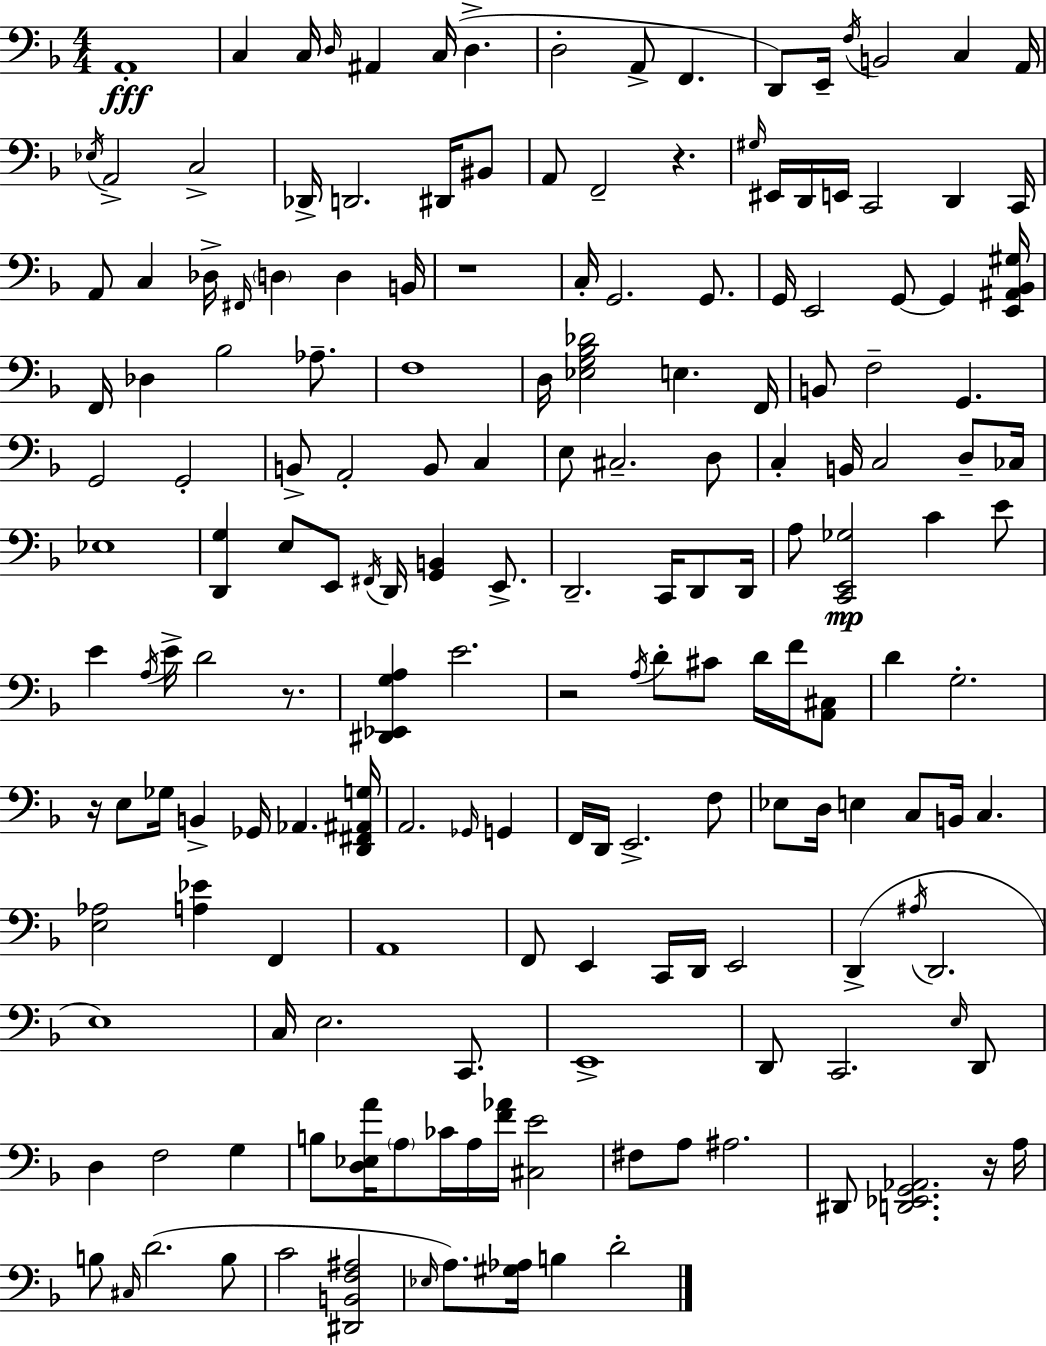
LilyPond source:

{
  \clef bass
  \numericTimeSignature
  \time 4/4
  \key d \minor
  a,1-.\fff | c4 c16 \grace { d16 } ais,4 c16( d4.-> | d2-. a,8-> f,4. | d,8) e,16-- \acciaccatura { f16 } b,2 c4 a,16 | \break \acciaccatura { ees16 } a,2-> c2-> | des,16-> d,2. dis,16 bis,8 | a,8 f,2-- r4. | \grace { gis16 } eis,16 d,16 e,16 c,2 d,4 c,16 | \break a,8 c4 des16-> \grace { fis,16 } \parenthesize d4 d4 b,16 | r1 | c16-. g,2. g,8. | g,16 e,2 g,8~ g,4 <e, ais, bes, gis>16 | \break f,16 des4 bes2 aes8.-- | f1 | d16 <ees g bes des'>2 e4. f,16 | b,8 f2-- g,4. | \break g,2 g,2-. | b,8-> a,2-. b,8 c4 | e8 cis2.-- d8 | c4-. b,16 c2 d8-- ces16 | \break ees1 | <d, g>4 e8 e,8 \acciaccatura { fis,16 } d,16 <g, b,>4 e,8.-> | d,2.-- c,16 d,8 d,16 | a8 <c, e, ges>2\mp c'4 e'8 | \break e'4 \acciaccatura { a16 } e'16-> d'2 r8. | <dis, ees, g a>4 e'2. | r2 \acciaccatura { a16 } d'8-. cis'8 d'16 f'16 <a, cis>8 | d'4 g2.-. | \break r16 e8 ges16 b,4-> ges,16 aes,4. <d, fis, ais, g>16 | a,2. \grace { ges,16 } g,4 | f,16 d,16 e,2.-> f8 | ees8 d16 e4 c8 b,16 c4. | \break <e aes>2 <a ees'>4 f,4 | a,1 | f,8 e,4 c,16 d,16 e,2 | d,4->( \acciaccatura { ais16 } d,2. | \break e1) | c16 e2. c,8. | e,1-> | d,8 c,2. \grace { e16 } d,8 | \break d4 f2 g4 | b8 <d ees a'>16 \parenthesize a8 ces'16 a16 <f' aes'>16 <cis e'>2 | fis8 a8 ais2. | dis,8 <d, ees, g, aes,>2. r16 a16 | \break b8 \grace { cis16 } d'2.( b8 | c'2 <dis, b, f ais>2 | \grace { ees16 } a8.) <gis aes>16 b4 d'2-. | \bar "|."
}